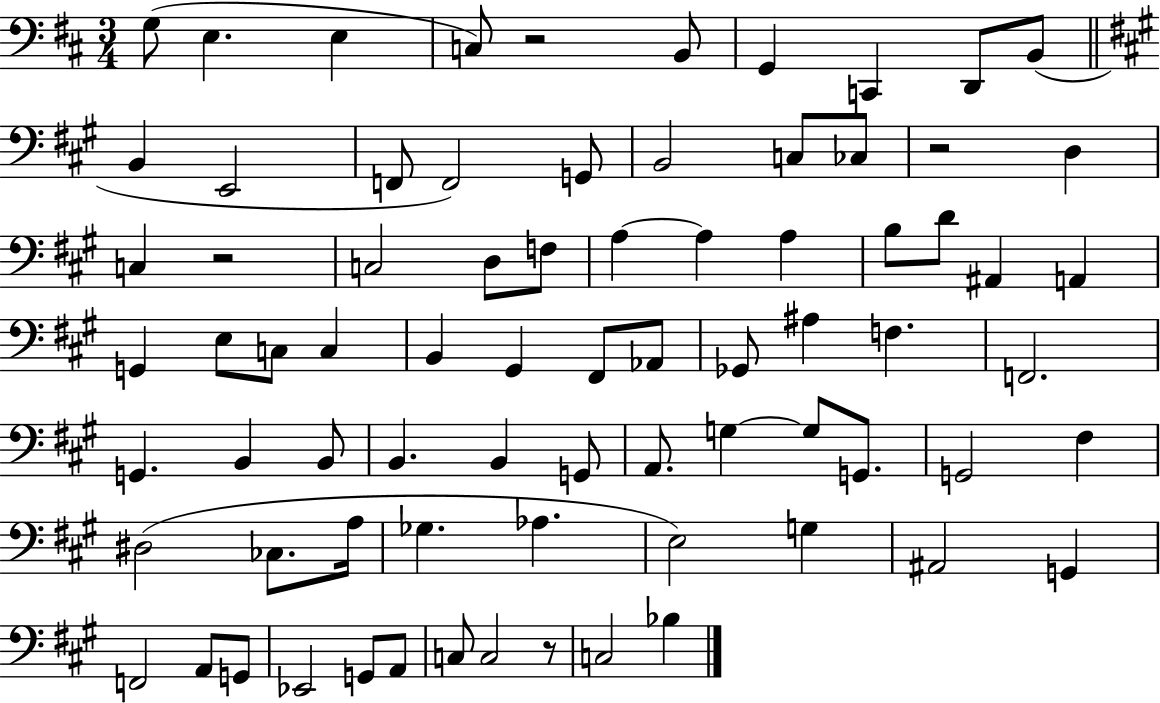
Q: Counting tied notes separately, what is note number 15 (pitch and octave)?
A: B2